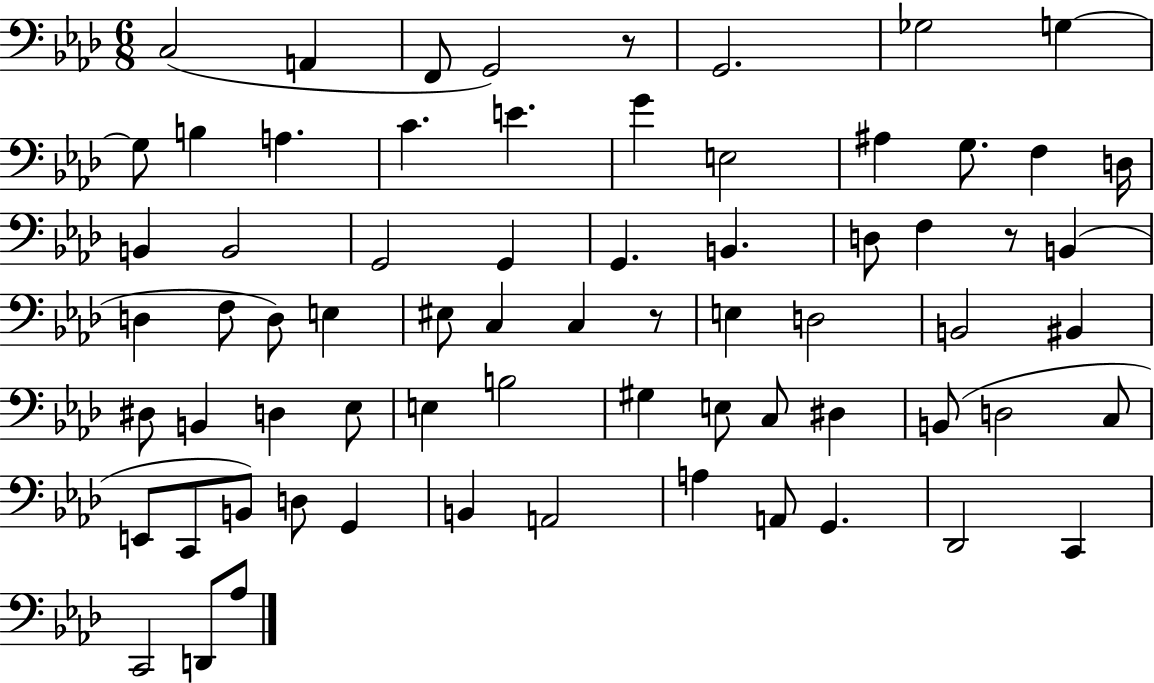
{
  \clef bass
  \numericTimeSignature
  \time 6/8
  \key aes \major
  c2( a,4 | f,8 g,2) r8 | g,2. | ges2 g4~ | \break g8 b4 a4. | c'4. e'4. | g'4 e2 | ais4 g8. f4 d16 | \break b,4 b,2 | g,2 g,4 | g,4. b,4. | d8 f4 r8 b,4( | \break d4 f8 d8) e4 | eis8 c4 c4 r8 | e4 d2 | b,2 bis,4 | \break dis8 b,4 d4 ees8 | e4 b2 | gis4 e8 c8 dis4 | b,8( d2 c8 | \break e,8 c,8 b,8) d8 g,4 | b,4 a,2 | a4 a,8 g,4. | des,2 c,4 | \break c,2 d,8 aes8 | \bar "|."
}